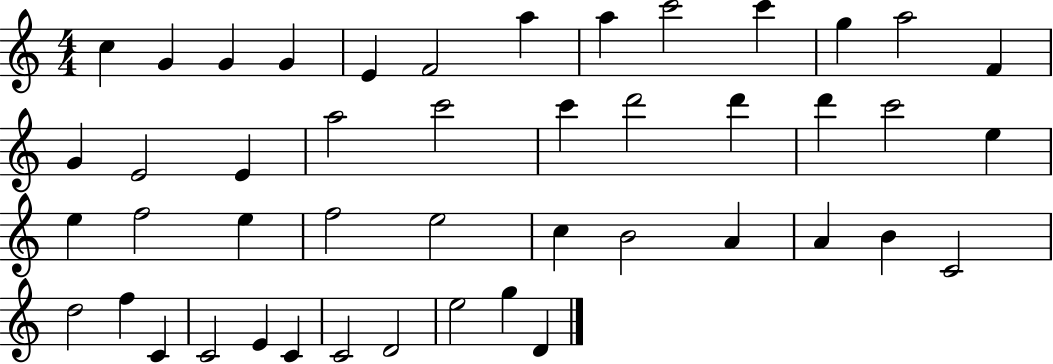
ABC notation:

X:1
T:
M:4/4
L:1/8
K:C
c2 G2 G2 G2 | E2 F4 a2 | a2 c'4 c'2 | g2 a4 F2 |
G2 E4 E2 | a4 c'4 | c'2 d'4 d'2 | d'2 c'4 e2 |
e2 f4 e2 | f4 e4 | c2 B4 A2 | A2 B2 C4 |
d4 f2 C2 | C4 E2 C2 | C4 D4 | e4 g2 D2 |]